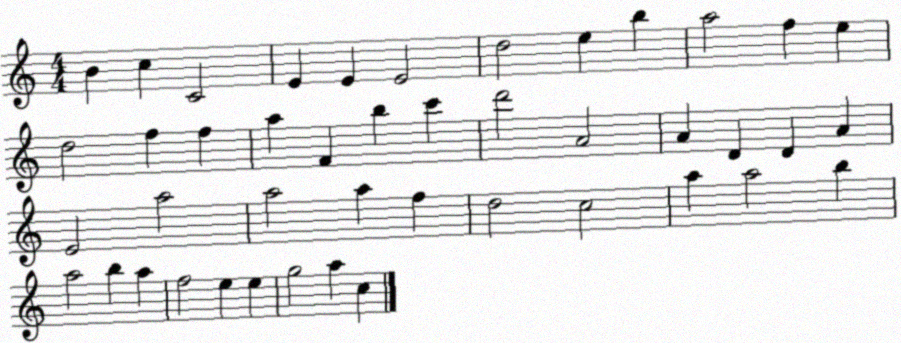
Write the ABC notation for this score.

X:1
T:
M:4/4
L:1/8
K:C
B2 c2 C4 | E2 E2 E4 | d4 e2 b2 | a4 f2 e2 |
d4 f2 f2 | a2 F2 b2 c'2 | d'4 A4 | A2 D2 D2 A2 |
E4 a4 | a4 a2 f2 | d4 c4 | a2 a4 b2 |
a4 b2 a2 | f4 e2 e2 | g4 a2 c2 |]